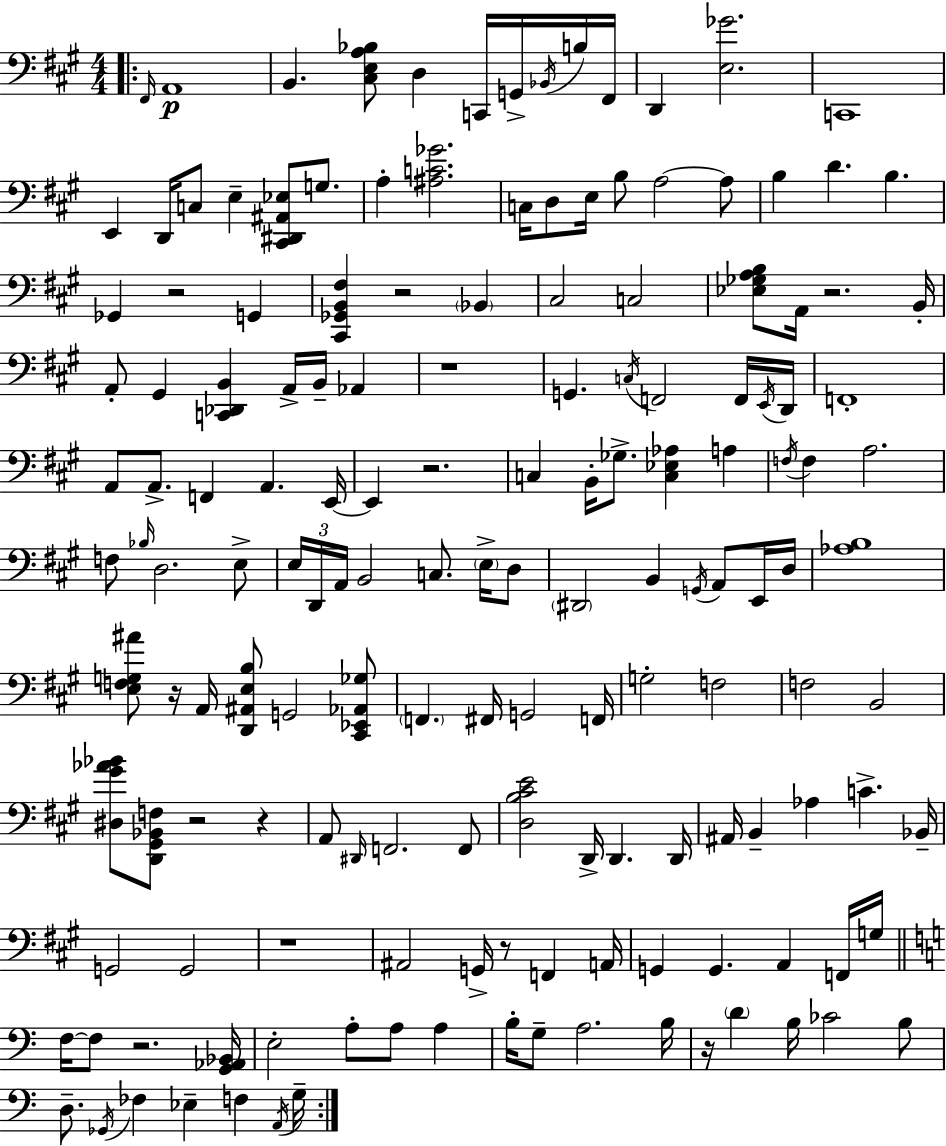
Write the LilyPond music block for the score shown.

{
  \clef bass
  \numericTimeSignature
  \time 4/4
  \key a \major
  \repeat volta 2 { \bar ".|:" \grace { fis,16 }\p a,1 | b,4. <cis e a bes>8 d4 c,16 g,16-> \acciaccatura { bes,16 } b16 fis,16 | d,4 <e ges'>2. | c,1 | \break e,4 d,16 c8 e4-- <cis, dis, ais, ees>8 g8. | a4-. <ais c' ges'>2. | c16 d8 e16 b8 a2~ a8 | b4 d'4. b4. | \break ges,4 r2 g,4 | <cis, ges, b, fis>4 r2 \parenthesize bes,4 | cis2 c2 | <ees ges a b>8 a,16 r2. b,16-. | \break a,8-. gis,4 <c, des, b,>4 a,16-> b,16-- aes,4 | r1 | g,4. \acciaccatura { c16 } f,2 f,16 \acciaccatura { e,16 } d,16 | f,1-. | \break a,8 a,8.-> f,4 a,4. e,16~ | e,4 r2. | c4 b,16-. ges8.-> <c ees aes>4 a4 | \acciaccatura { f16 } f4 a2. | \break f8 \grace { bes16 } d2. e8-> | \tuplet 3/2 { e16 d,16 a,16 } b,2 c8. \parenthesize e16-> d8 | \parenthesize dis,2 b,4 \acciaccatura { g,16 } a,8 e,16 d16 | <aes b>1 | \break <e f g ais'>8 r16 a,16 <d, ais, e b>8 g,2 <cis, ees, aes, ges>8 | \parenthesize f,4. fis,16 g,2 f,16 | g2-. f2 | f2 b,2 | \break <dis gis' aes' bes'>8 <d, gis, bes, f>8 r2 r4 | a,8 \grace { dis,16 } f,2. f,8 | <d b cis' e'>2 d,16-> d,4. d,16 | ais,16 b,4-- aes4 c'4.-> bes,16-- | \break g,2 g,2 | r1 | ais,2 g,16-> r8 f,4 a,16 | g,4 g,4. a,4 f,16 g16 | \break \bar "||" \break \key a \minor f16~ f8 r2. <g, aes, bes,>16 | e2-. a8-. a8 a4 | b16-. g8-- a2. b16 | r16 \parenthesize d'4 b16 ces'2 b8 | \break d8.-- \acciaccatura { ges,16 } fes4 ees4-- f4 \acciaccatura { a,16 } g16-- | }
}